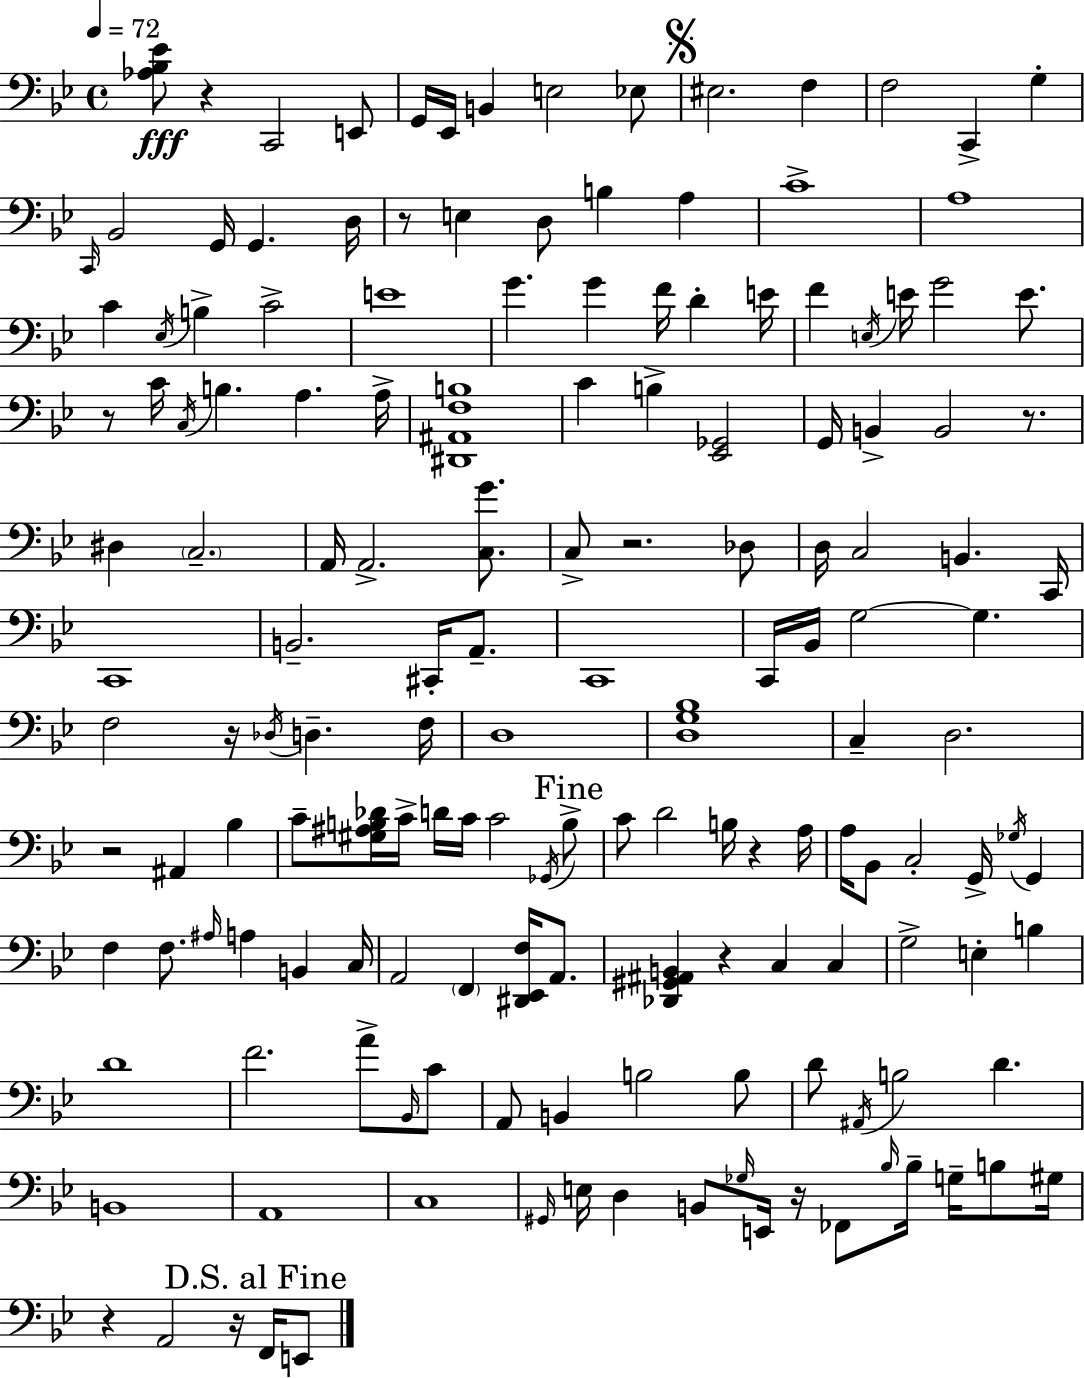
X:1
T:
M:C
L:1/8
Q:1/4=72
K:Bb clef=bass
!fff![_A,B,E] z2 C,,4 =E,, | G,,/2 E,,/2 =B,,2 =E,4 _E, !segno!| ^E,6 F,2 | F,4 !accent!C,,2 .G,2 |
{C,,/2} B,,4 G,,/2 G,,3 D,/2 | z =E,2 D, =B,2 A,2 | !accent!C8 | A,8 |
C2 {/E,/2} !accent!=B,2 !accent!C4 | =E8 | G3 G2 F/2 .D2 =E/2 | F2 {/=E,/2} =E/2 G4 =E3/2 |
z C/2 {/C,/2} =B,3 A,3 !accent!A,/2 | [^D,,^A,,F,=B,]8 | C2 !accent!=B,2 [E,,_G,,]4 | G,,/2 !accent!=B,,2 =B,,4 z3/2 |
^D,2 !tenuto!C,6 | A,,/2 !accent!A,,6 [C,G]3/2 | !accent!C, z6 _D, | D,/2 C,4 =B,,3 C,,/2 |
C,,8 | !tenuto!=B,,6 .^C,,/2 !tenuto!A,,3/2 | C,,8 | C,,/2 B,,/2 G,4- G,3 |
F,4 z/2 {/_D,/2} !tenuto!=D,3 F,/2 | D,8 | [D,G,B,]8 | !tenuto!C,2 D,6 |
z4 ^A,,2 B,2 | !tenuto!C [^G,^A,=B,_D]/2 !accent!C/2 =D/2 C/2 C4 {/_G,,/2} !accent!=B, "^Fine"| C D4 =B,/2 z2 A,/2 | A,/2 B,, .C,4 !accent!G,,/2 {/_G,/2} =G,,2 |
F,2 F,3/2 {^A,/2} =A,2 =B,,2 C,/2 | A,,4 F,,2 [^D,,E,,F,]/2 A,,3/2 | [_D,,^G,,^A,,=B,,]2 z2 C,2 C,2 | !accent!G,4 .=E,2 =B,2 |
D8 | F6 !accent!A {B,,/2} C | A,, =B,,2 =B,4 =B, | D {/^A,,/2} =B,4 D3 |
=B,,8 | A,,8 | C,8 | {^G,,/2} =E,/2 D,2 =B,, {_G,/2} =E,,/2 z/2 _F,, {_B,/2} !tenuto!_B,/2 !tenuto!=G,/2 =B, ^G,/2 |
z2 A,,4 z/2 F,,/2 =E,, "^D.S. al Fine"|]